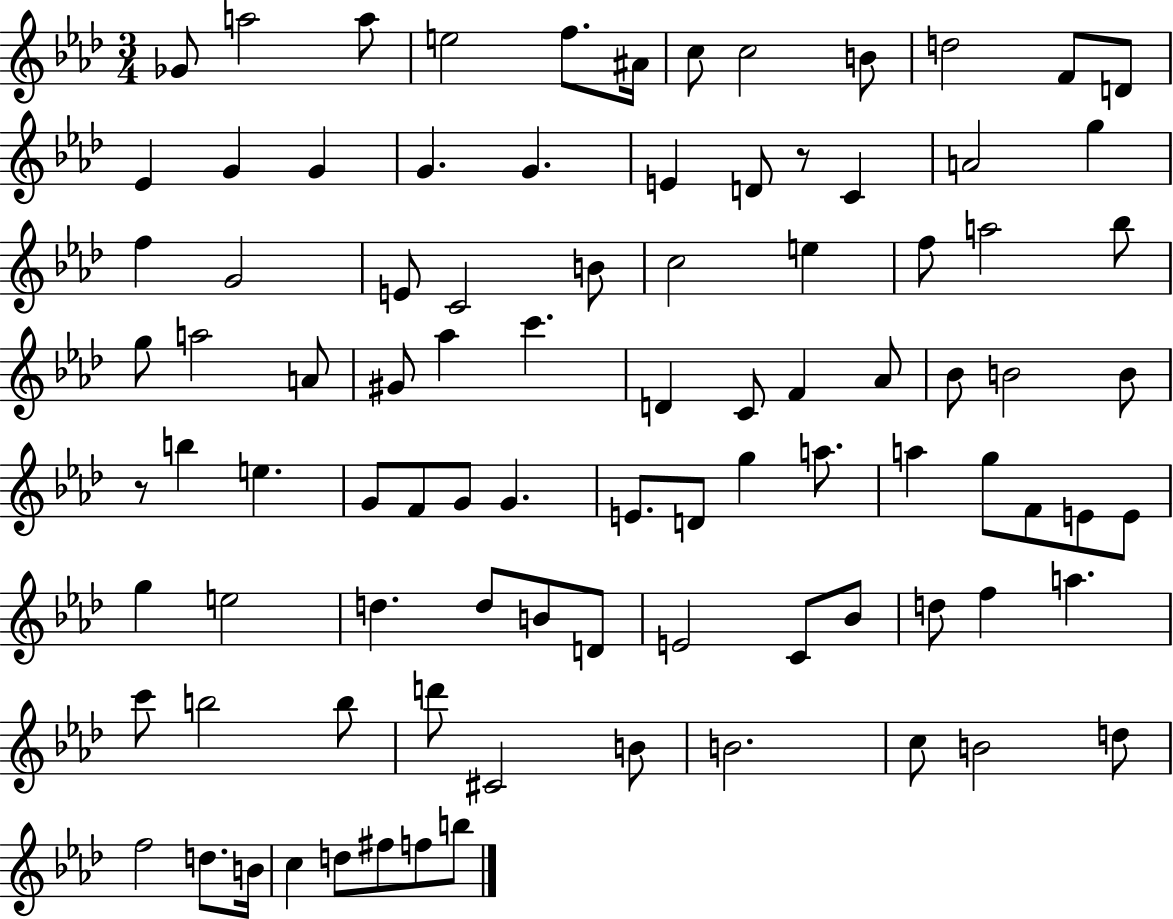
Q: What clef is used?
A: treble